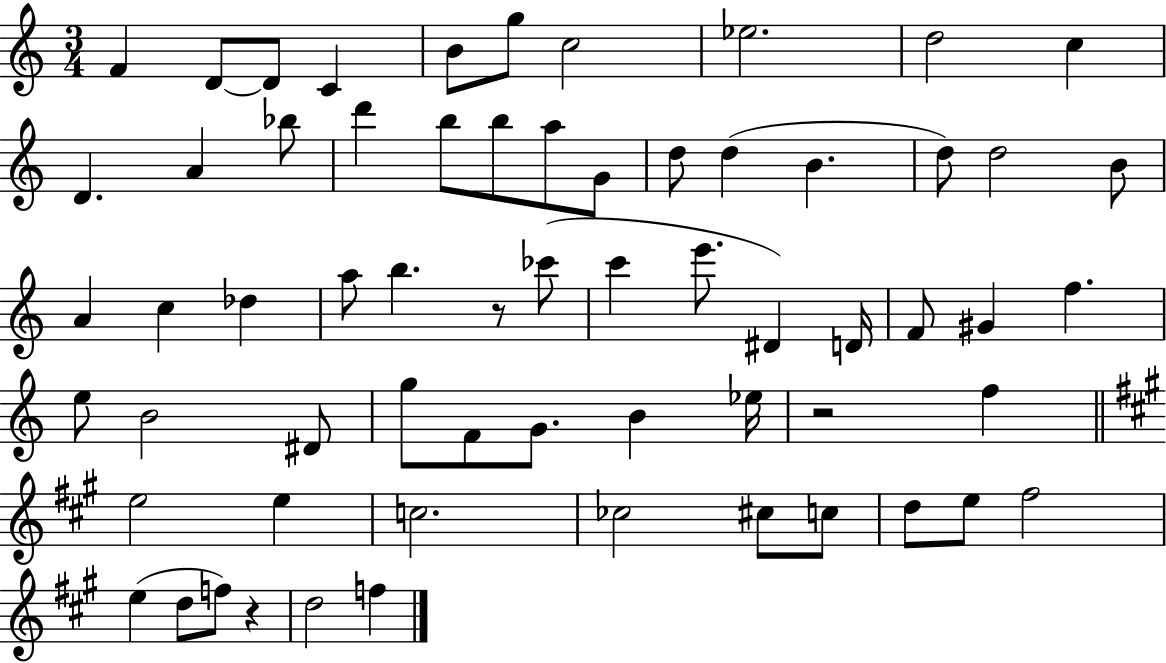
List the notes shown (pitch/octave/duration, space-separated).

F4/q D4/e D4/e C4/q B4/e G5/e C5/h Eb5/h. D5/h C5/q D4/q. A4/q Bb5/e D6/q B5/e B5/e A5/e G4/e D5/e D5/q B4/q. D5/e D5/h B4/e A4/q C5/q Db5/q A5/e B5/q. R/e Cb6/e C6/q E6/e. D#4/q D4/s F4/e G#4/q F5/q. E5/e B4/h D#4/e G5/e F4/e G4/e. B4/q Eb5/s R/h F5/q E5/h E5/q C5/h. Cb5/h C#5/e C5/e D5/e E5/e F#5/h E5/q D5/e F5/e R/q D5/h F5/q